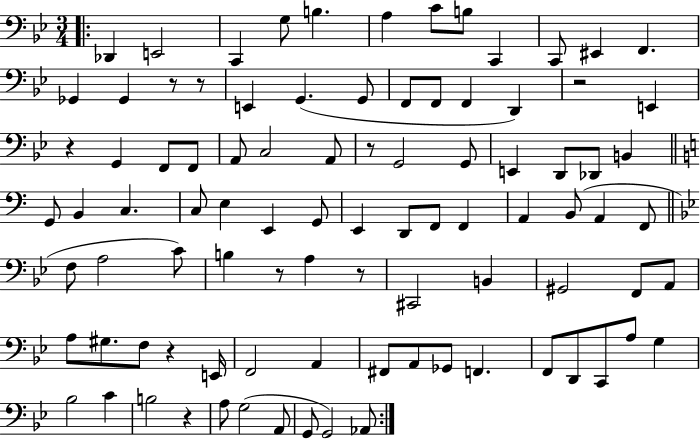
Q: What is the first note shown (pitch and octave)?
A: Db2